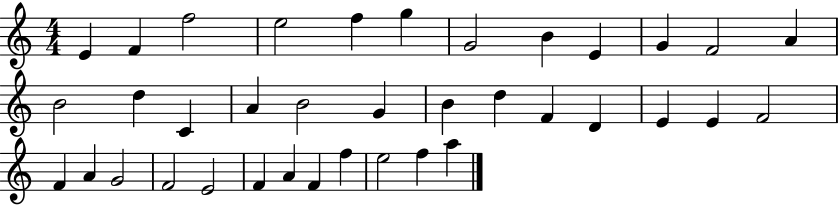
E4/q F4/q F5/h E5/h F5/q G5/q G4/h B4/q E4/q G4/q F4/h A4/q B4/h D5/q C4/q A4/q B4/h G4/q B4/q D5/q F4/q D4/q E4/q E4/q F4/h F4/q A4/q G4/h F4/h E4/h F4/q A4/q F4/q F5/q E5/h F5/q A5/q